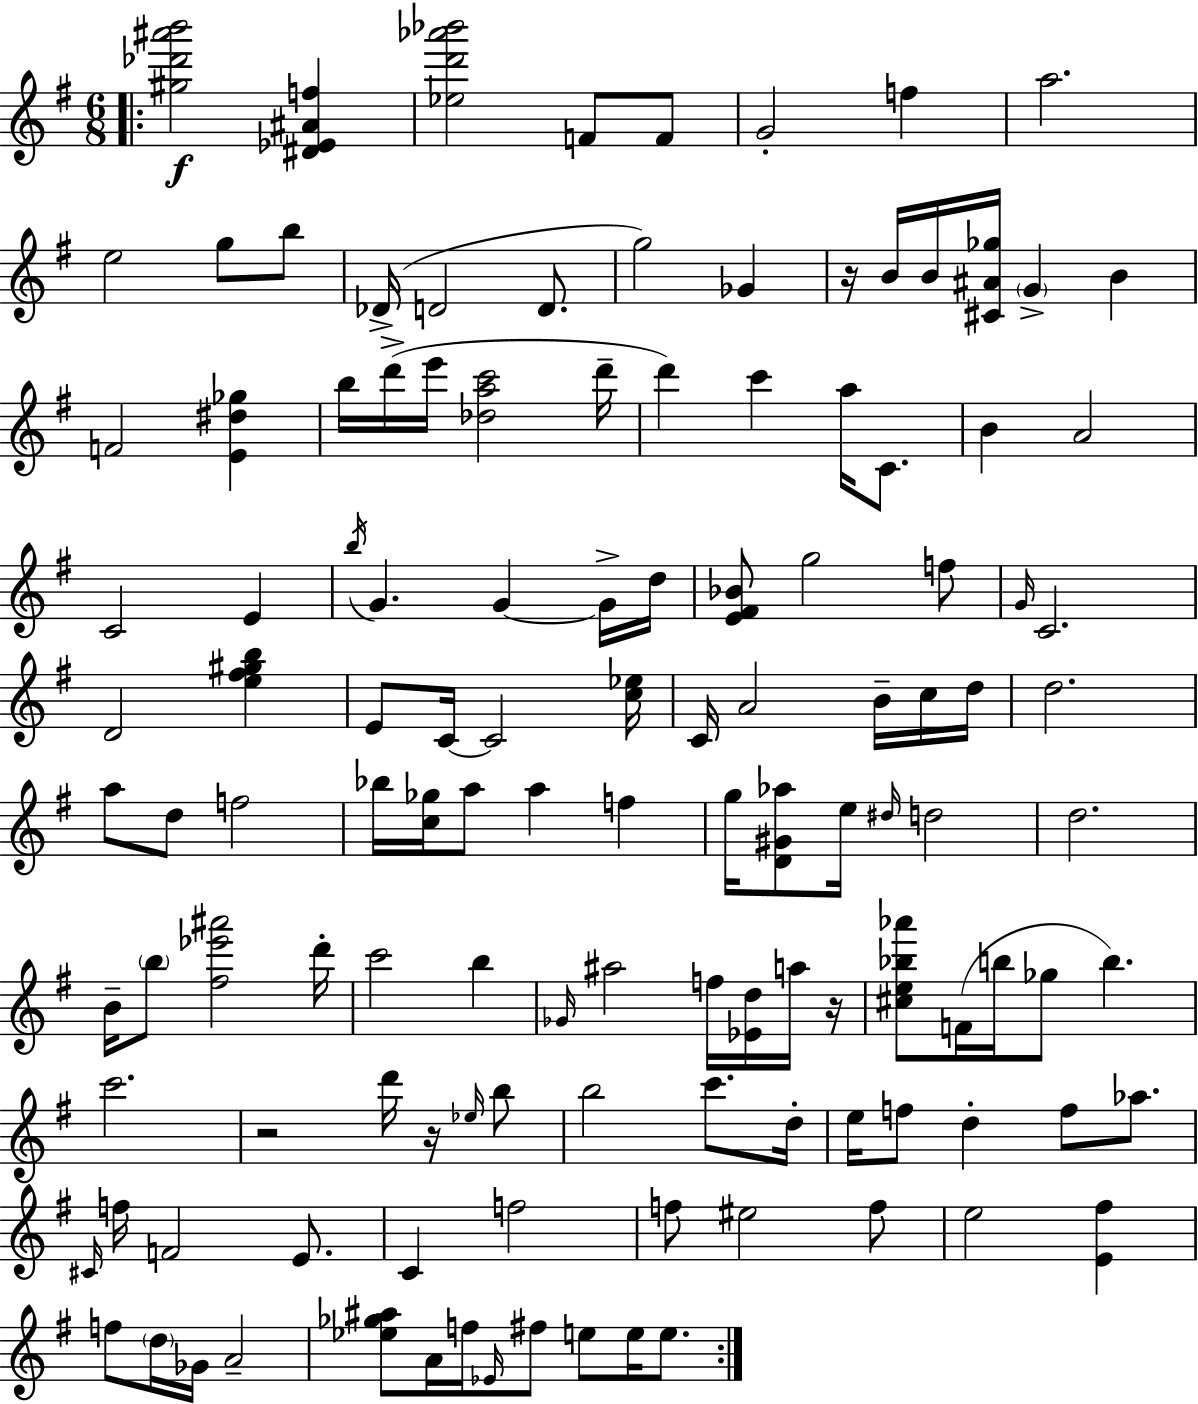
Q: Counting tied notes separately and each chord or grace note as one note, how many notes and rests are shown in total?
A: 127